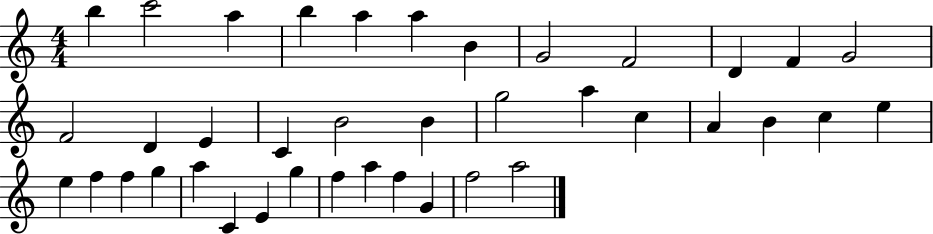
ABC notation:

X:1
T:
M:4/4
L:1/8
K:C
b2 c'4 a2 | b2 a2 a2 B2 | G4 F4 | D2 F2 G4 |
F4 D2 E2 | C2 B4 B2 | g4 a2 c2 | A2 B2 c2 e2 |
e2 f2 f2 g2 | a2 C2 E2 g2 | f2 a2 f2 G2 | f4 a4 |]